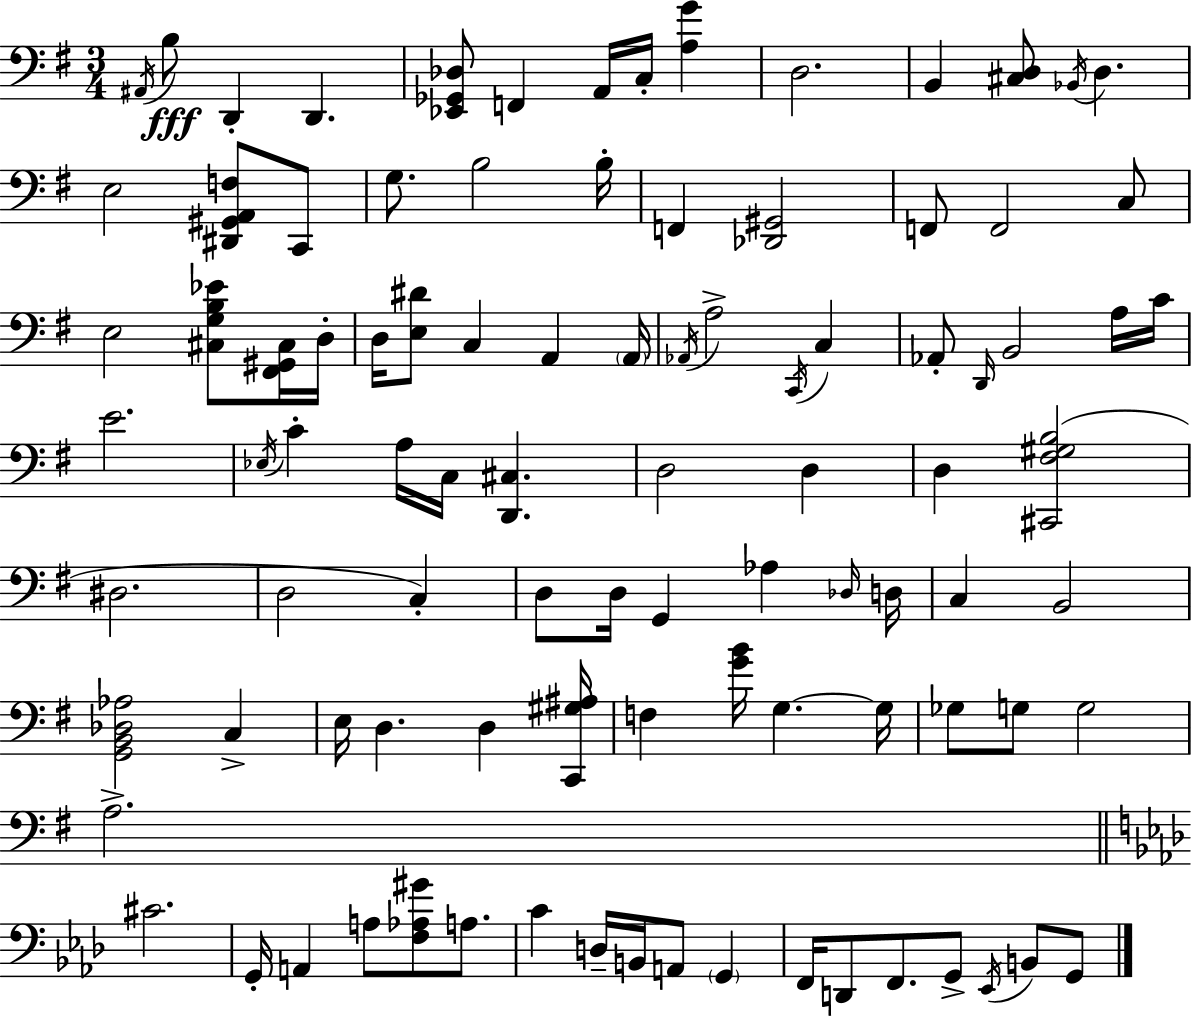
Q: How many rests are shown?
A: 0